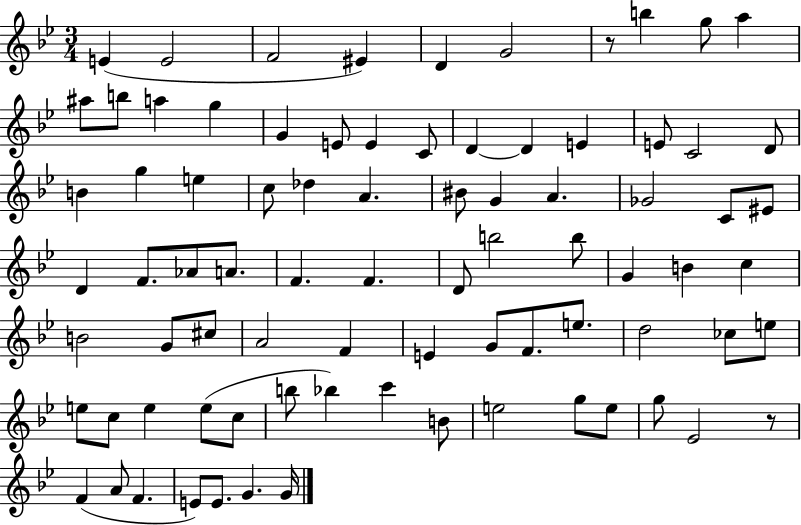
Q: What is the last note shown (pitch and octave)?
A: G4